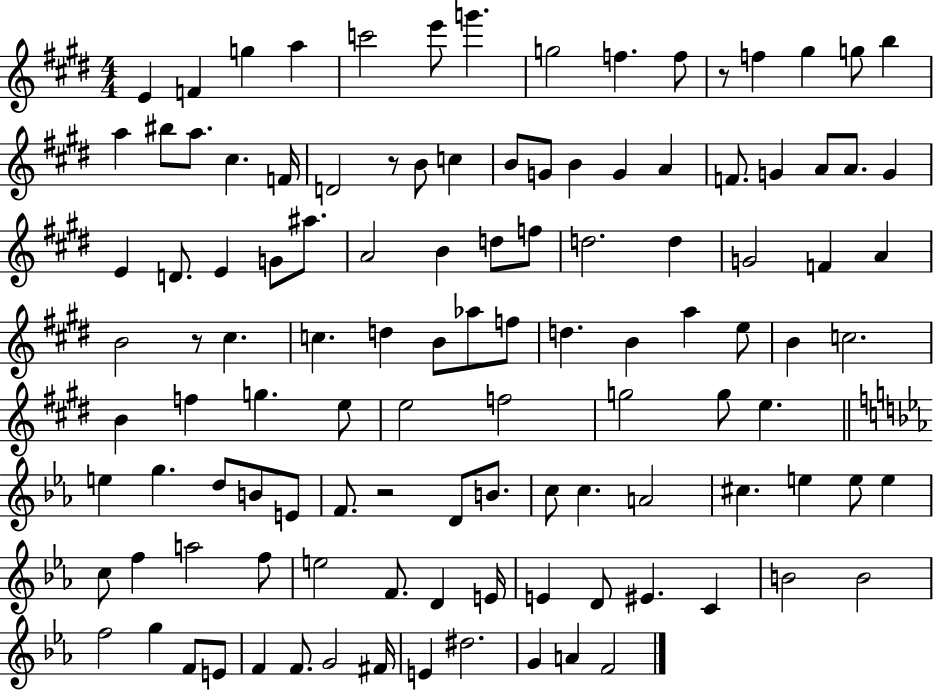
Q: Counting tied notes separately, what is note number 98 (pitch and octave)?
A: F5